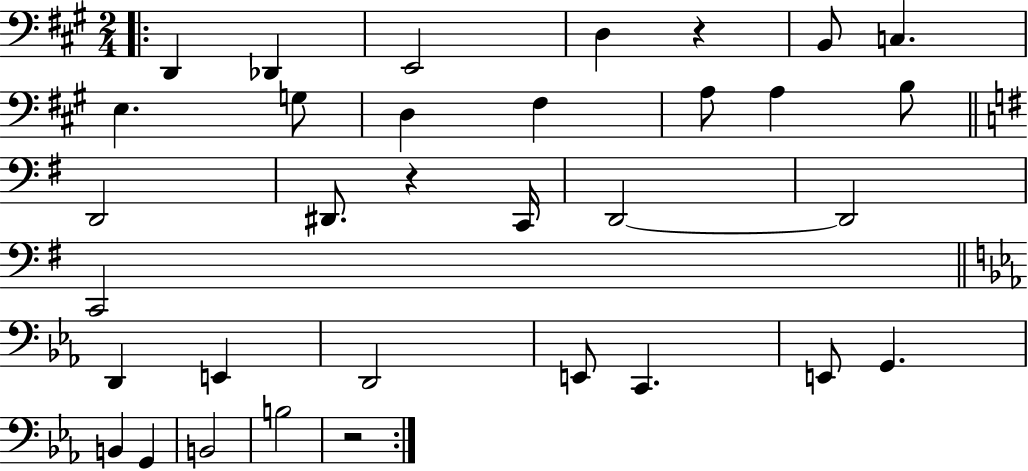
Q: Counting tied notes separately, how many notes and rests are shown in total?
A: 33